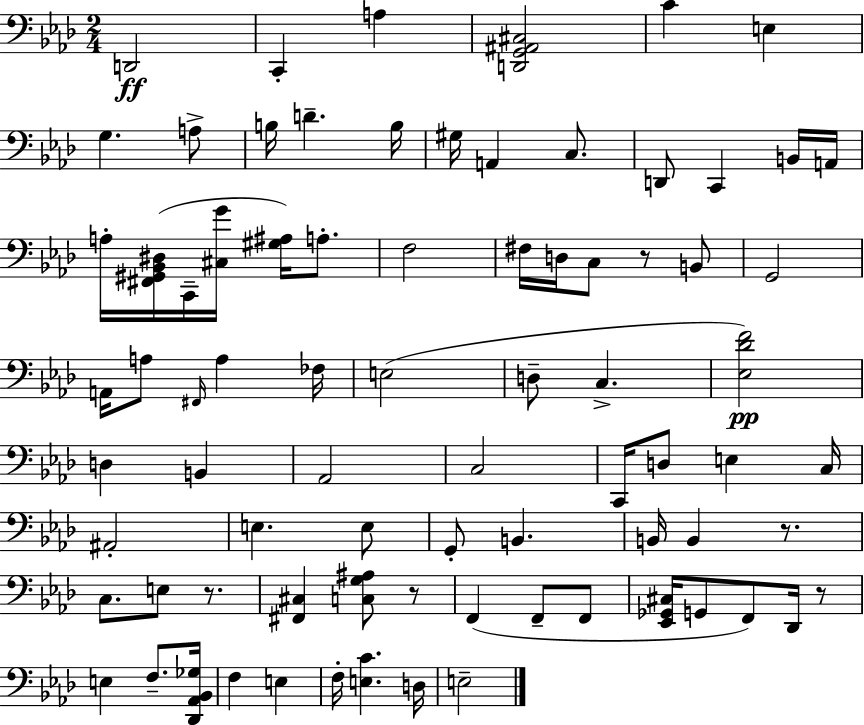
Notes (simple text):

D2/h C2/q A3/q [D2,G2,A#2,C#3]/h C4/q E3/q G3/q. A3/e B3/s D4/q. B3/s G#3/s A2/q C3/e. D2/e C2/q B2/s A2/s A3/s [F#2,G#2,Bb2,D#3]/s C2/s [C#3,G4]/s [G#3,A#3]/s A3/e. F3/h F#3/s D3/s C3/e R/e B2/e G2/h A2/s A3/e {F#2/s} A3/q Fb3/s E3/h D3/e C3/q. [Eb3,Db4,F4]/h D3/q B2/q Ab2/h C3/h C2/s D3/e E3/q C3/s A#2/h E3/q. E3/e G2/e B2/q. B2/s B2/q R/e. C3/e. E3/e R/e. [F#2,C#3]/q [C3,G3,A#3]/e R/e F2/q F2/e F2/e [Eb2,Gb2,C#3]/s G2/e F2/e Db2/s R/e E3/q F3/e. [Db2,Ab2,Bb2,Gb3]/s F3/q E3/q F3/s [E3,C4]/q. D3/s E3/h